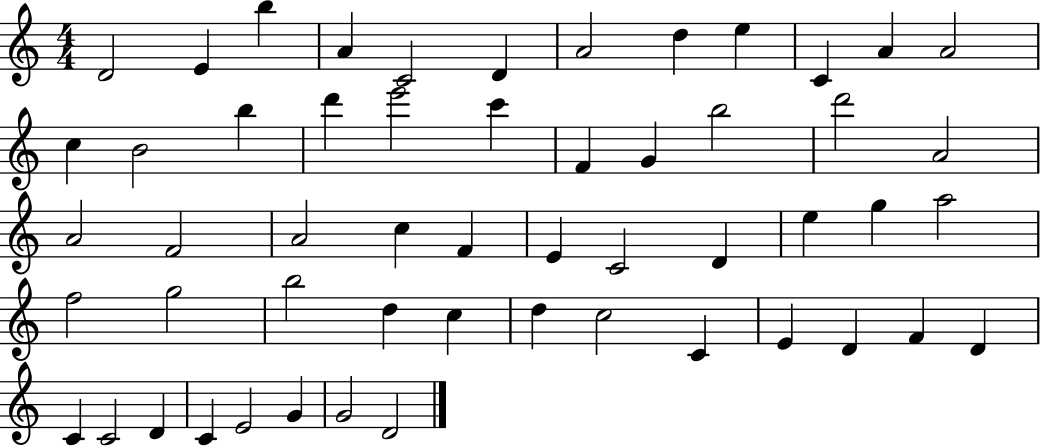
D4/h E4/q B5/q A4/q C4/h D4/q A4/h D5/q E5/q C4/q A4/q A4/h C5/q B4/h B5/q D6/q E6/h C6/q F4/q G4/q B5/h D6/h A4/h A4/h F4/h A4/h C5/q F4/q E4/q C4/h D4/q E5/q G5/q A5/h F5/h G5/h B5/h D5/q C5/q D5/q C5/h C4/q E4/q D4/q F4/q D4/q C4/q C4/h D4/q C4/q E4/h G4/q G4/h D4/h